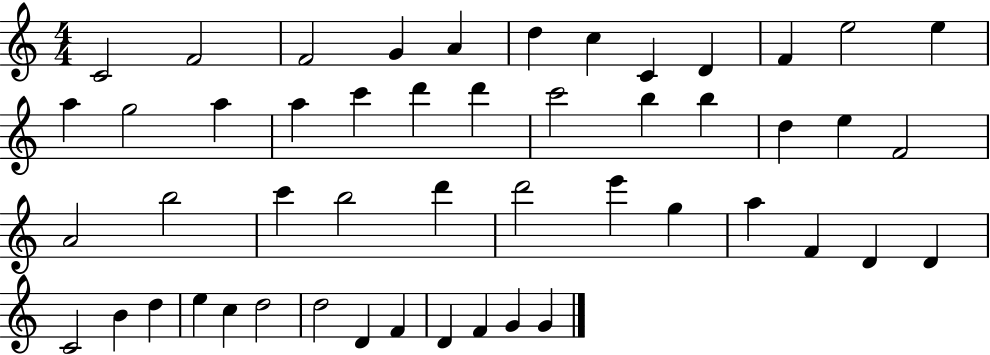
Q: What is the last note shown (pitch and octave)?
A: G4